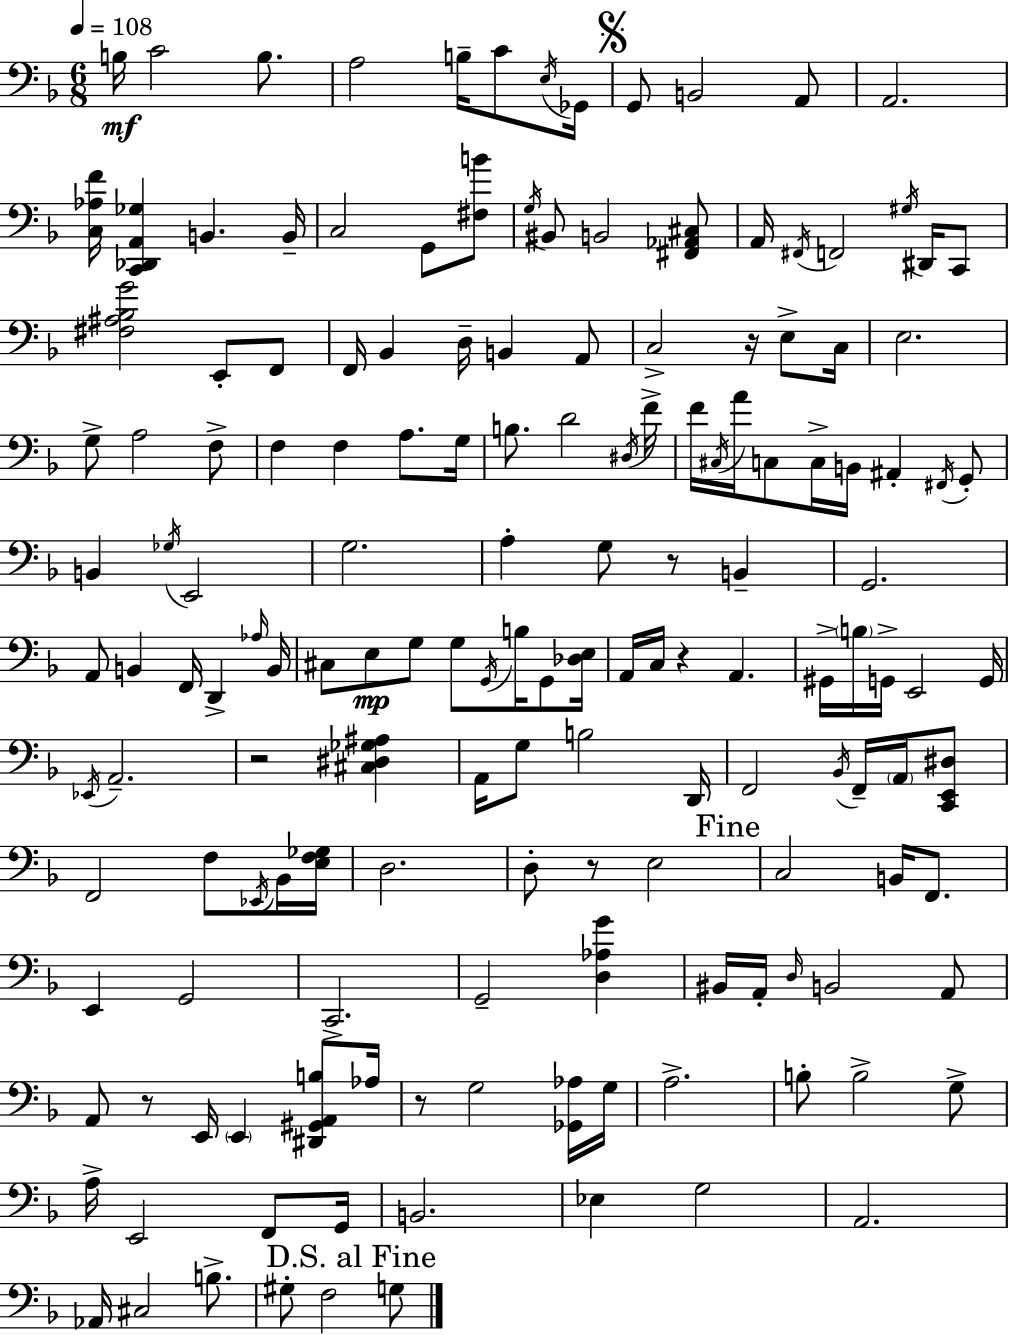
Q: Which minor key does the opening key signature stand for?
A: D minor